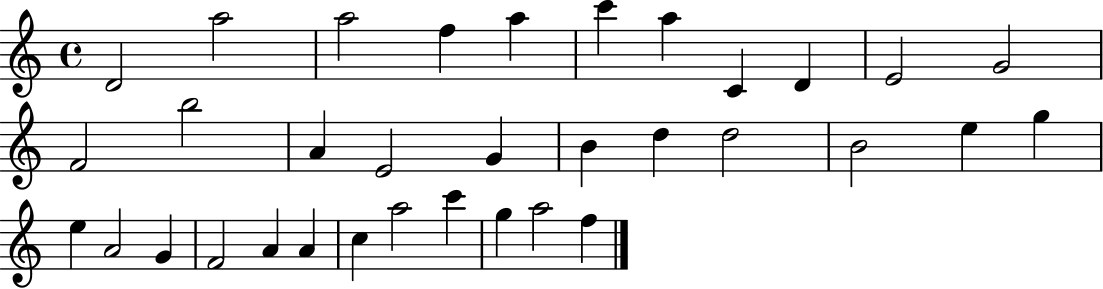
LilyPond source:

{
  \clef treble
  \time 4/4
  \defaultTimeSignature
  \key c \major
  d'2 a''2 | a''2 f''4 a''4 | c'''4 a''4 c'4 d'4 | e'2 g'2 | \break f'2 b''2 | a'4 e'2 g'4 | b'4 d''4 d''2 | b'2 e''4 g''4 | \break e''4 a'2 g'4 | f'2 a'4 a'4 | c''4 a''2 c'''4 | g''4 a''2 f''4 | \break \bar "|."
}